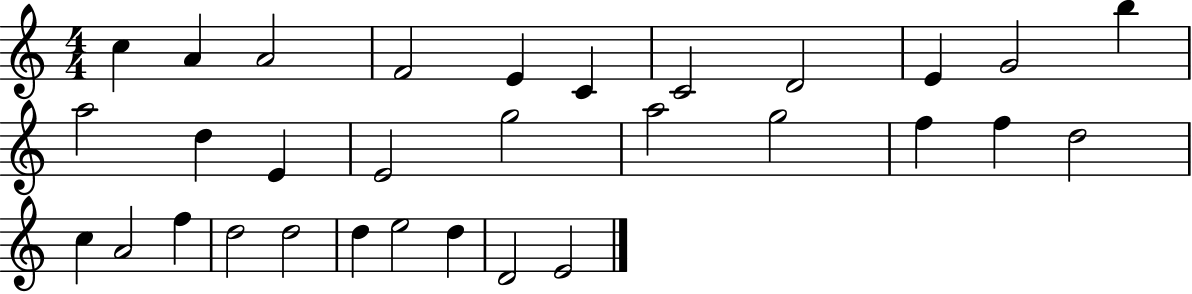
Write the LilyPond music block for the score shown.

{
  \clef treble
  \numericTimeSignature
  \time 4/4
  \key c \major
  c''4 a'4 a'2 | f'2 e'4 c'4 | c'2 d'2 | e'4 g'2 b''4 | \break a''2 d''4 e'4 | e'2 g''2 | a''2 g''2 | f''4 f''4 d''2 | \break c''4 a'2 f''4 | d''2 d''2 | d''4 e''2 d''4 | d'2 e'2 | \break \bar "|."
}